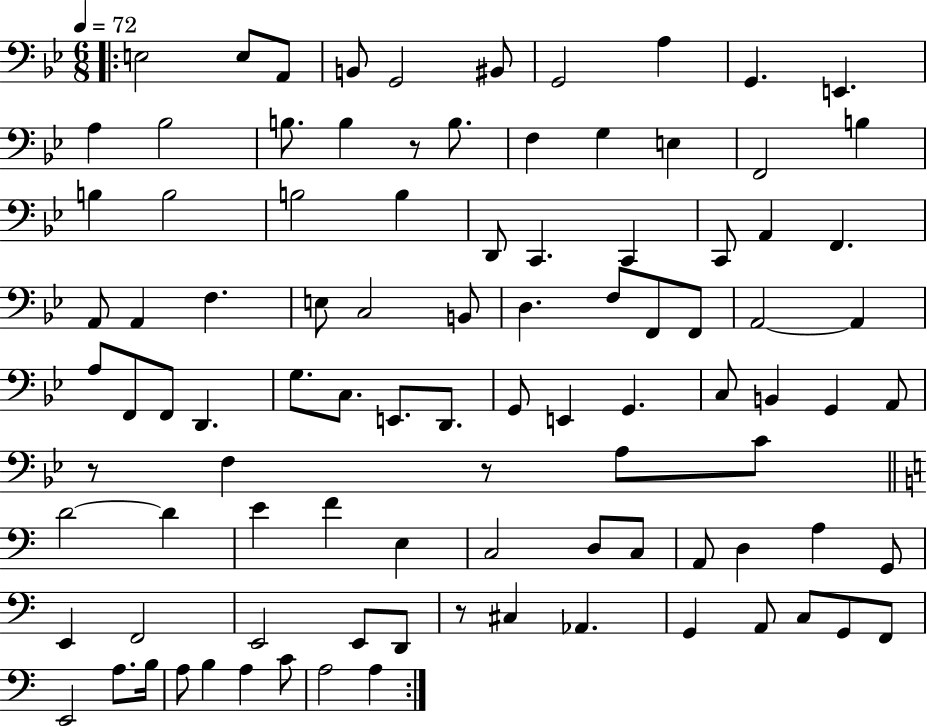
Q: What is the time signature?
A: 6/8